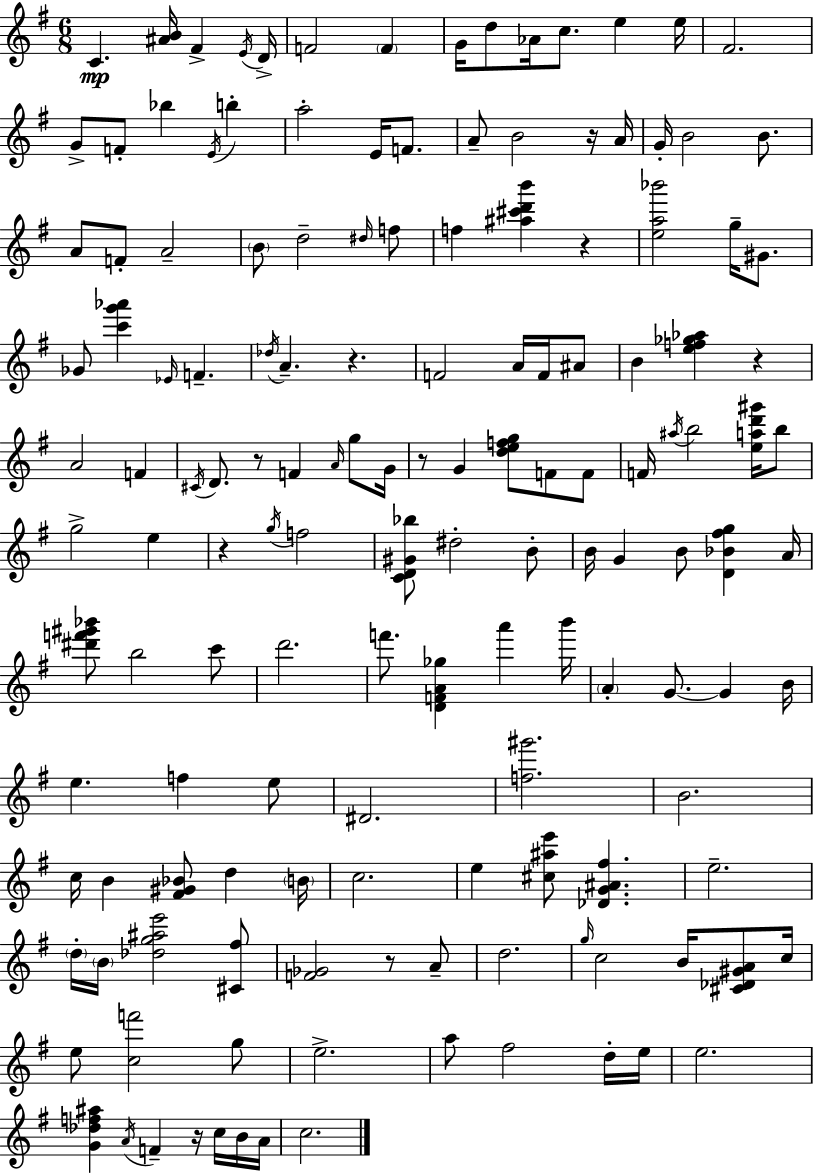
X:1
T:
M:6/8
L:1/8
K:G
!mp!C3 [^AB]/2 !accent!F2 {/E/2} !accent!D/2 | =F4 =F2 | G/2 d _A/2 c3/2 e2 e/2 | F6 |
!accent!G .=F _b2 {/E/2} .=b2 | .a4 E/2 =F3/2 | !tenuto!A B4 z/2 A/2 | .G/2 B4 B3/2 |
A .=F !tenuto!A4 | B !tenuto!d4 {^d/2} =f | =f2 [^a^c'd'b']2 z2 | [ea_b']4 !tenuto!g/2 ^G3/2 |
_G [c'=g'_a']2 {_E/2} !tenuto!=F3 | {/_d/2} !tenuto!A3 z3 | =F4 A/2 =F/2 ^A | B2 [e=f_g_a]2 z2 |
A4 =F2 | {/^C/2} D3/2 z =F2 {A/2} g G/2 | z G2 [de=fg] =F =F | =F/2 {/^a/2} b4 [e=ad'^g']/2 b |
!accent!g4 e2 | z2 {/g/2} =f4 | [CD^G_b] .^d4 .=B | B/2 G2 B [D_Bfg]2 A/2 |
[^d'=f'^g'_b'] =b4 c' | d'6 | =f'3/2 [D=FA_g]2 a'2 b'/2 | .A2 G3/2- G2 B/2 |
e3 =f2 e | ^D6 | [=f^g']6 | B6 |
c/2 B2 [F^G_B] d2 =B/2 | c6 | e2 [^c^ae'] [_DG^Af]3 | !tenuto!e6 |
.d/2 B/2 [_dg^ae']4 [^Cf] | [=F_G]4 z !tenuto!A | d6 | {g/2} c4 B/2 [^C_D^GA] =c/2 |
e [c=f']4 g | !accent!e6 | a f4 .d/2 e/2 | e6 |
[G_d=f^a]2 {/=A/2} !tenuto!=F2 z/2 c/2 B/2 =A/2 | c6 |]